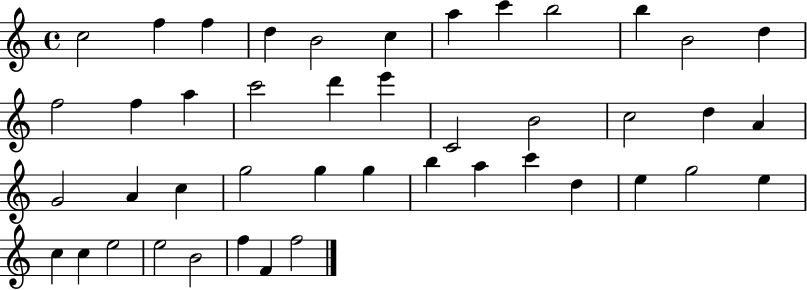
{
  \clef treble
  \time 4/4
  \defaultTimeSignature
  \key c \major
  c''2 f''4 f''4 | d''4 b'2 c''4 | a''4 c'''4 b''2 | b''4 b'2 d''4 | \break f''2 f''4 a''4 | c'''2 d'''4 e'''4 | c'2 b'2 | c''2 d''4 a'4 | \break g'2 a'4 c''4 | g''2 g''4 g''4 | b''4 a''4 c'''4 d''4 | e''4 g''2 e''4 | \break c''4 c''4 e''2 | e''2 b'2 | f''4 f'4 f''2 | \bar "|."
}